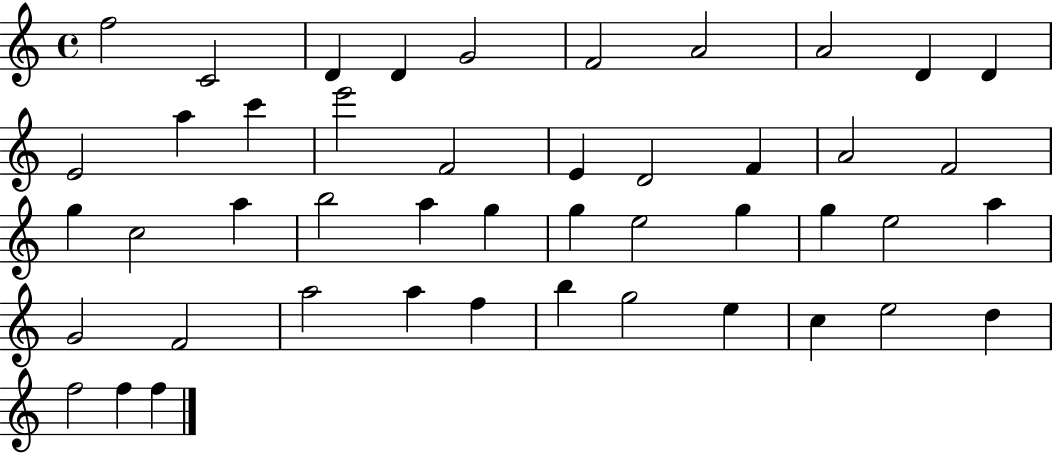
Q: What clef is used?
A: treble